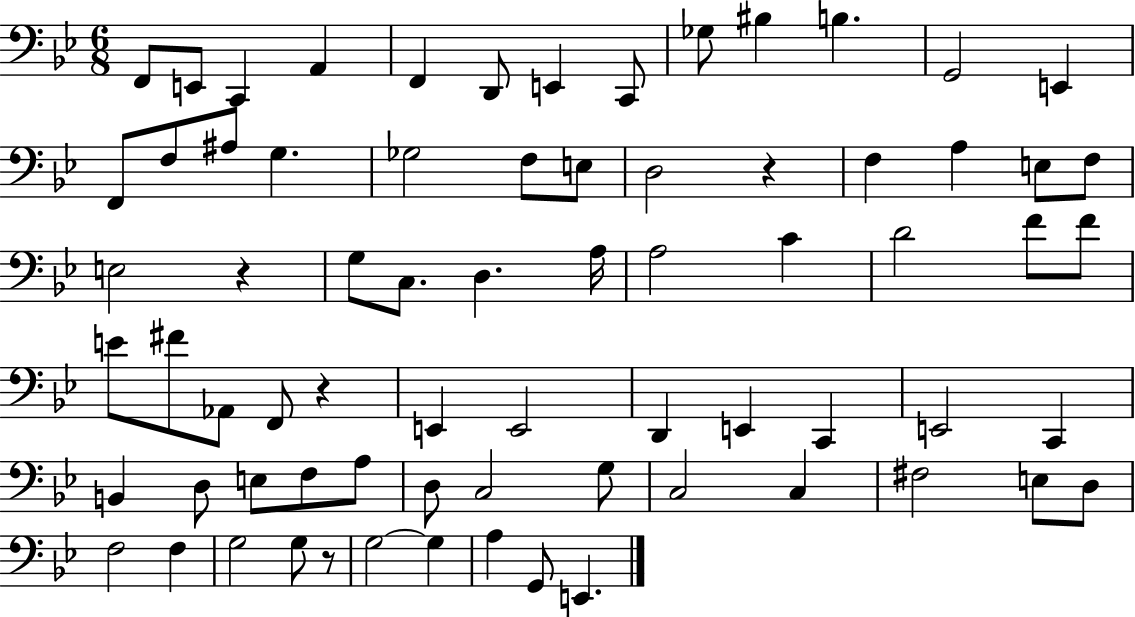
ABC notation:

X:1
T:
M:6/8
L:1/8
K:Bb clef=bass
F,, =E,, C,,2 A,,2 | F,,2 D,, =E,,2 C,, | _G, ^B,2 =B,3 | G,,4 =E,,2 |
F,, F, ^A, G,3 | _G,4 F, =E, | D,4 z2 | F,2 A,2 =E, F, |
=E,4 z2 | G, C,3/2 D,3 A,/2 | A,4 C2 | D4 F F |
=E ^F _A,, =F,, z2 | =E,,2 =E,,4 | D,,2 =E,,2 C,,2 | =E,,4 C,,2 |
=B,,2 D, =E, F, A, | D, C,4 G, | C,4 C,2 | ^F,4 =E, D, |
F,4 F,2 | G,4 G, z | G,4- G,2 | A,2 G,, =E,,3 |]